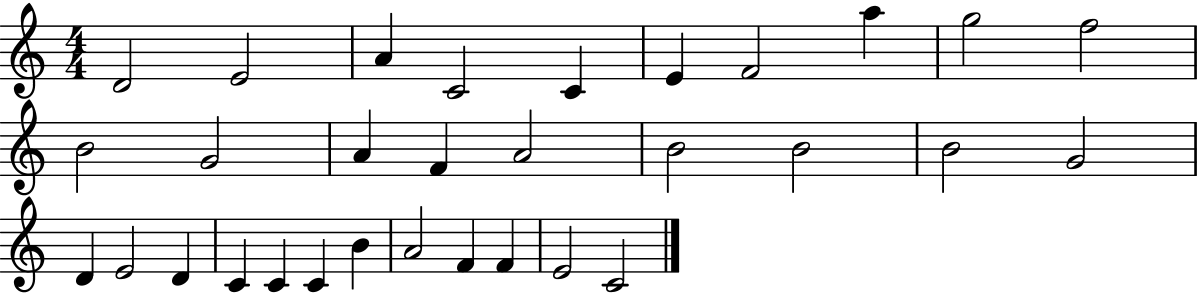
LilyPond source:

{
  \clef treble
  \numericTimeSignature
  \time 4/4
  \key c \major
  d'2 e'2 | a'4 c'2 c'4 | e'4 f'2 a''4 | g''2 f''2 | \break b'2 g'2 | a'4 f'4 a'2 | b'2 b'2 | b'2 g'2 | \break d'4 e'2 d'4 | c'4 c'4 c'4 b'4 | a'2 f'4 f'4 | e'2 c'2 | \break \bar "|."
}